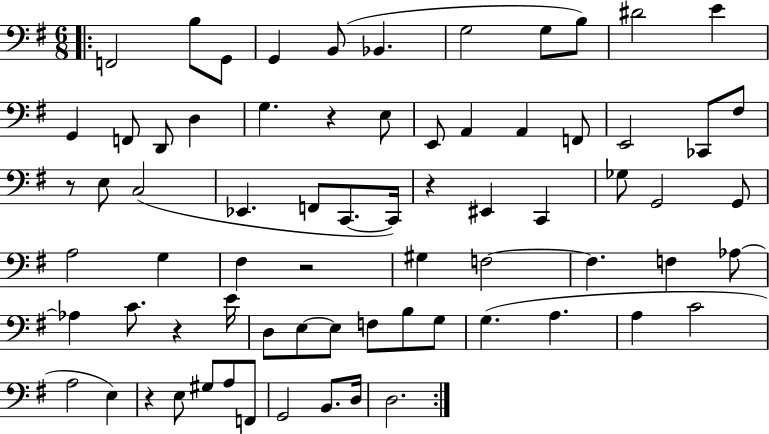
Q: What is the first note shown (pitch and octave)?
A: F2